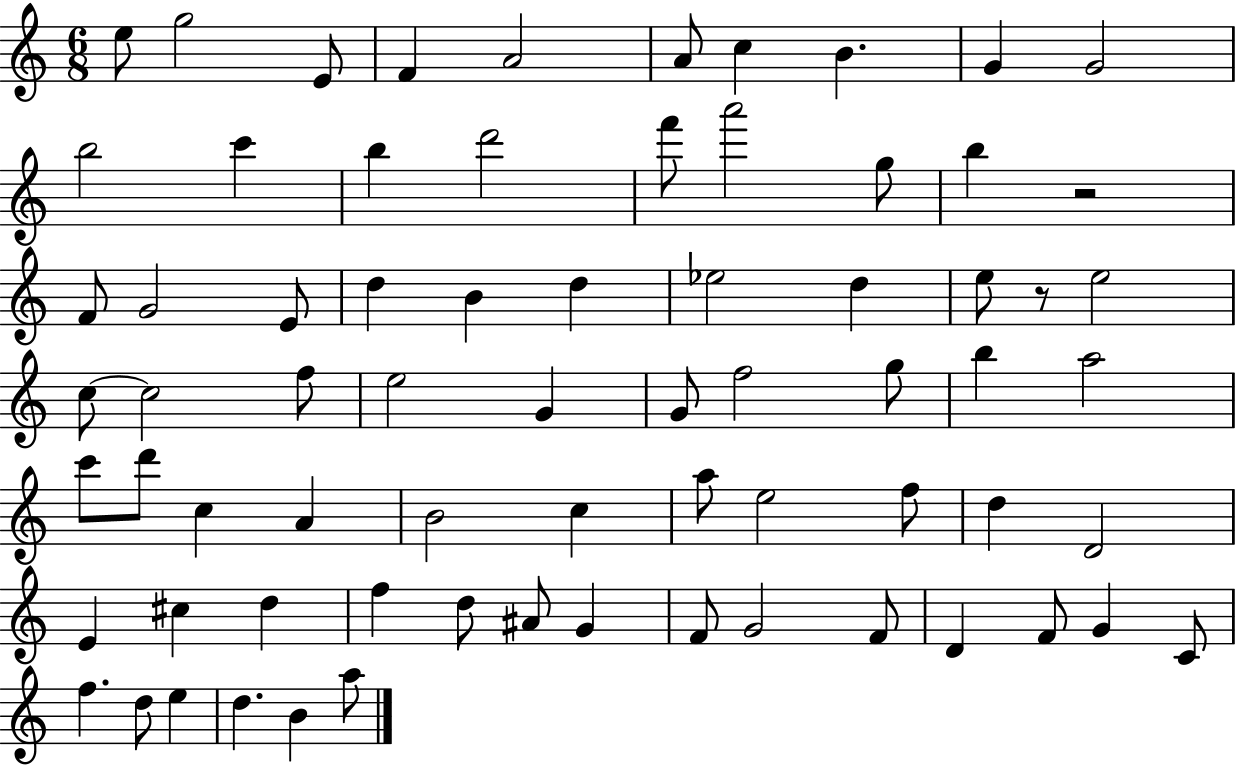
X:1
T:
M:6/8
L:1/8
K:C
e g4 E | F2 A4 | A c2 B3 | G2 G4 |
b4 c'2 | b2 d'4 | f' a'4 g | b2 z4 |
F G4 E | d2 B2 d2 | _e4 d2 | e z e4 |
c- c4 f | e4 G2 | G f4 g | b2 a4 |
c' d' c2 A2 | B4 c2 | a e4 f | d2 D4 |
E2 ^c2 d2 | f2 d ^A G2 | F G4 F | D2 F G2 C |
f3 d e2 | d3 B2 a |]